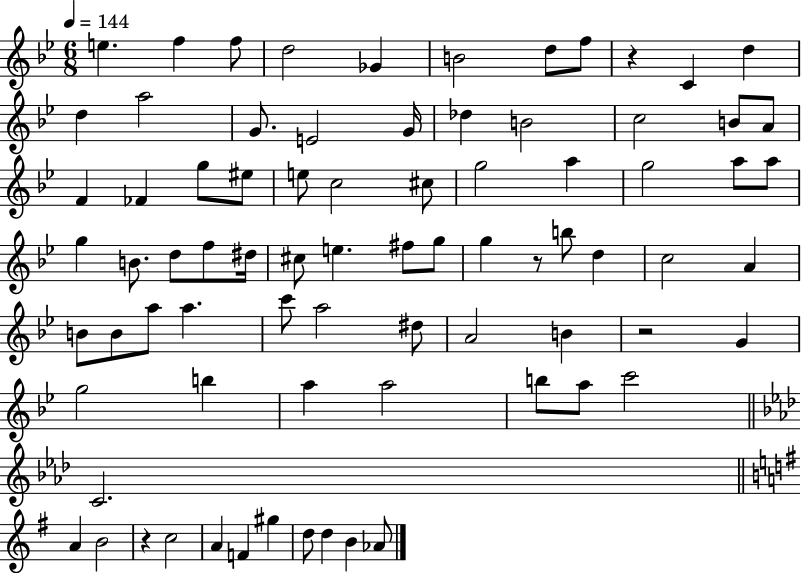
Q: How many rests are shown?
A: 4